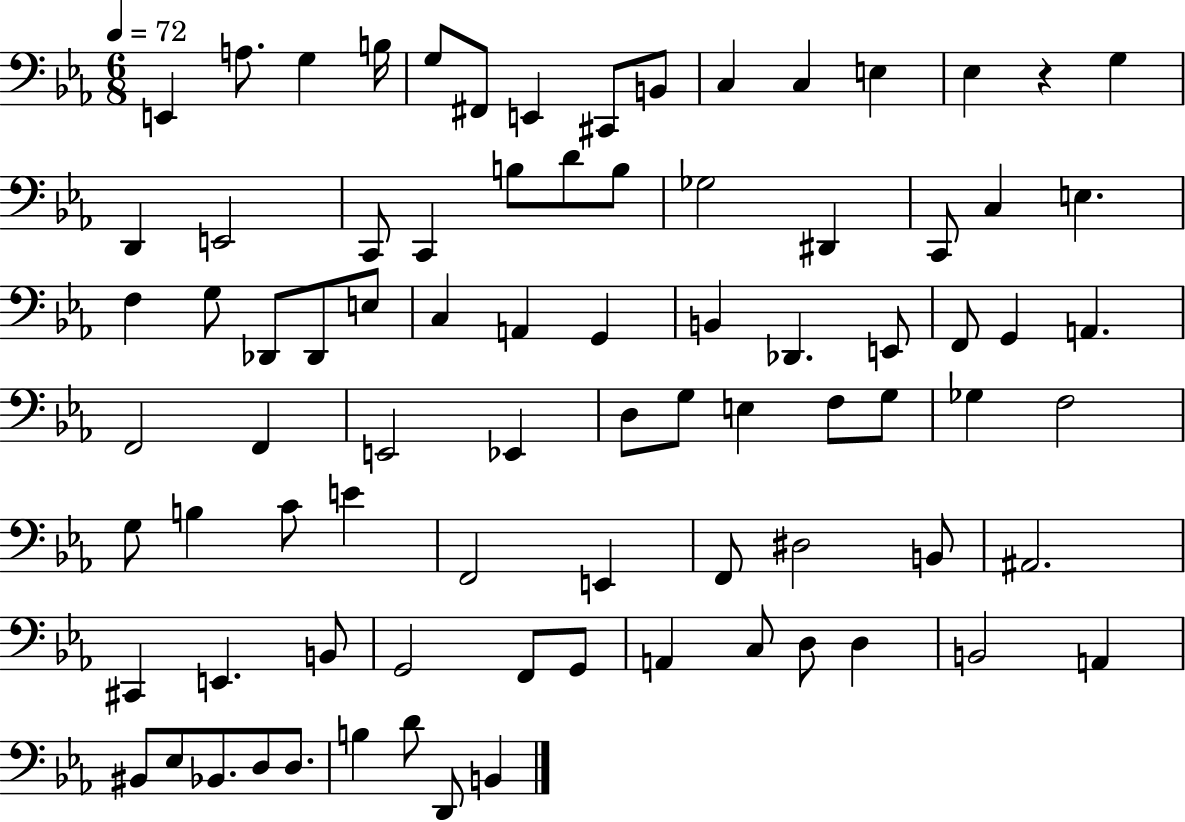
E2/q A3/e. G3/q B3/s G3/e F#2/e E2/q C#2/e B2/e C3/q C3/q E3/q Eb3/q R/q G3/q D2/q E2/h C2/e C2/q B3/e D4/e B3/e Gb3/h D#2/q C2/e C3/q E3/q. F3/q G3/e Db2/e Db2/e E3/e C3/q A2/q G2/q B2/q Db2/q. E2/e F2/e G2/q A2/q. F2/h F2/q E2/h Eb2/q D3/e G3/e E3/q F3/e G3/e Gb3/q F3/h G3/e B3/q C4/e E4/q F2/h E2/q F2/e D#3/h B2/e A#2/h. C#2/q E2/q. B2/e G2/h F2/e G2/e A2/q C3/e D3/e D3/q B2/h A2/q B#2/e Eb3/e Bb2/e. D3/e D3/e. B3/q D4/e D2/e B2/q